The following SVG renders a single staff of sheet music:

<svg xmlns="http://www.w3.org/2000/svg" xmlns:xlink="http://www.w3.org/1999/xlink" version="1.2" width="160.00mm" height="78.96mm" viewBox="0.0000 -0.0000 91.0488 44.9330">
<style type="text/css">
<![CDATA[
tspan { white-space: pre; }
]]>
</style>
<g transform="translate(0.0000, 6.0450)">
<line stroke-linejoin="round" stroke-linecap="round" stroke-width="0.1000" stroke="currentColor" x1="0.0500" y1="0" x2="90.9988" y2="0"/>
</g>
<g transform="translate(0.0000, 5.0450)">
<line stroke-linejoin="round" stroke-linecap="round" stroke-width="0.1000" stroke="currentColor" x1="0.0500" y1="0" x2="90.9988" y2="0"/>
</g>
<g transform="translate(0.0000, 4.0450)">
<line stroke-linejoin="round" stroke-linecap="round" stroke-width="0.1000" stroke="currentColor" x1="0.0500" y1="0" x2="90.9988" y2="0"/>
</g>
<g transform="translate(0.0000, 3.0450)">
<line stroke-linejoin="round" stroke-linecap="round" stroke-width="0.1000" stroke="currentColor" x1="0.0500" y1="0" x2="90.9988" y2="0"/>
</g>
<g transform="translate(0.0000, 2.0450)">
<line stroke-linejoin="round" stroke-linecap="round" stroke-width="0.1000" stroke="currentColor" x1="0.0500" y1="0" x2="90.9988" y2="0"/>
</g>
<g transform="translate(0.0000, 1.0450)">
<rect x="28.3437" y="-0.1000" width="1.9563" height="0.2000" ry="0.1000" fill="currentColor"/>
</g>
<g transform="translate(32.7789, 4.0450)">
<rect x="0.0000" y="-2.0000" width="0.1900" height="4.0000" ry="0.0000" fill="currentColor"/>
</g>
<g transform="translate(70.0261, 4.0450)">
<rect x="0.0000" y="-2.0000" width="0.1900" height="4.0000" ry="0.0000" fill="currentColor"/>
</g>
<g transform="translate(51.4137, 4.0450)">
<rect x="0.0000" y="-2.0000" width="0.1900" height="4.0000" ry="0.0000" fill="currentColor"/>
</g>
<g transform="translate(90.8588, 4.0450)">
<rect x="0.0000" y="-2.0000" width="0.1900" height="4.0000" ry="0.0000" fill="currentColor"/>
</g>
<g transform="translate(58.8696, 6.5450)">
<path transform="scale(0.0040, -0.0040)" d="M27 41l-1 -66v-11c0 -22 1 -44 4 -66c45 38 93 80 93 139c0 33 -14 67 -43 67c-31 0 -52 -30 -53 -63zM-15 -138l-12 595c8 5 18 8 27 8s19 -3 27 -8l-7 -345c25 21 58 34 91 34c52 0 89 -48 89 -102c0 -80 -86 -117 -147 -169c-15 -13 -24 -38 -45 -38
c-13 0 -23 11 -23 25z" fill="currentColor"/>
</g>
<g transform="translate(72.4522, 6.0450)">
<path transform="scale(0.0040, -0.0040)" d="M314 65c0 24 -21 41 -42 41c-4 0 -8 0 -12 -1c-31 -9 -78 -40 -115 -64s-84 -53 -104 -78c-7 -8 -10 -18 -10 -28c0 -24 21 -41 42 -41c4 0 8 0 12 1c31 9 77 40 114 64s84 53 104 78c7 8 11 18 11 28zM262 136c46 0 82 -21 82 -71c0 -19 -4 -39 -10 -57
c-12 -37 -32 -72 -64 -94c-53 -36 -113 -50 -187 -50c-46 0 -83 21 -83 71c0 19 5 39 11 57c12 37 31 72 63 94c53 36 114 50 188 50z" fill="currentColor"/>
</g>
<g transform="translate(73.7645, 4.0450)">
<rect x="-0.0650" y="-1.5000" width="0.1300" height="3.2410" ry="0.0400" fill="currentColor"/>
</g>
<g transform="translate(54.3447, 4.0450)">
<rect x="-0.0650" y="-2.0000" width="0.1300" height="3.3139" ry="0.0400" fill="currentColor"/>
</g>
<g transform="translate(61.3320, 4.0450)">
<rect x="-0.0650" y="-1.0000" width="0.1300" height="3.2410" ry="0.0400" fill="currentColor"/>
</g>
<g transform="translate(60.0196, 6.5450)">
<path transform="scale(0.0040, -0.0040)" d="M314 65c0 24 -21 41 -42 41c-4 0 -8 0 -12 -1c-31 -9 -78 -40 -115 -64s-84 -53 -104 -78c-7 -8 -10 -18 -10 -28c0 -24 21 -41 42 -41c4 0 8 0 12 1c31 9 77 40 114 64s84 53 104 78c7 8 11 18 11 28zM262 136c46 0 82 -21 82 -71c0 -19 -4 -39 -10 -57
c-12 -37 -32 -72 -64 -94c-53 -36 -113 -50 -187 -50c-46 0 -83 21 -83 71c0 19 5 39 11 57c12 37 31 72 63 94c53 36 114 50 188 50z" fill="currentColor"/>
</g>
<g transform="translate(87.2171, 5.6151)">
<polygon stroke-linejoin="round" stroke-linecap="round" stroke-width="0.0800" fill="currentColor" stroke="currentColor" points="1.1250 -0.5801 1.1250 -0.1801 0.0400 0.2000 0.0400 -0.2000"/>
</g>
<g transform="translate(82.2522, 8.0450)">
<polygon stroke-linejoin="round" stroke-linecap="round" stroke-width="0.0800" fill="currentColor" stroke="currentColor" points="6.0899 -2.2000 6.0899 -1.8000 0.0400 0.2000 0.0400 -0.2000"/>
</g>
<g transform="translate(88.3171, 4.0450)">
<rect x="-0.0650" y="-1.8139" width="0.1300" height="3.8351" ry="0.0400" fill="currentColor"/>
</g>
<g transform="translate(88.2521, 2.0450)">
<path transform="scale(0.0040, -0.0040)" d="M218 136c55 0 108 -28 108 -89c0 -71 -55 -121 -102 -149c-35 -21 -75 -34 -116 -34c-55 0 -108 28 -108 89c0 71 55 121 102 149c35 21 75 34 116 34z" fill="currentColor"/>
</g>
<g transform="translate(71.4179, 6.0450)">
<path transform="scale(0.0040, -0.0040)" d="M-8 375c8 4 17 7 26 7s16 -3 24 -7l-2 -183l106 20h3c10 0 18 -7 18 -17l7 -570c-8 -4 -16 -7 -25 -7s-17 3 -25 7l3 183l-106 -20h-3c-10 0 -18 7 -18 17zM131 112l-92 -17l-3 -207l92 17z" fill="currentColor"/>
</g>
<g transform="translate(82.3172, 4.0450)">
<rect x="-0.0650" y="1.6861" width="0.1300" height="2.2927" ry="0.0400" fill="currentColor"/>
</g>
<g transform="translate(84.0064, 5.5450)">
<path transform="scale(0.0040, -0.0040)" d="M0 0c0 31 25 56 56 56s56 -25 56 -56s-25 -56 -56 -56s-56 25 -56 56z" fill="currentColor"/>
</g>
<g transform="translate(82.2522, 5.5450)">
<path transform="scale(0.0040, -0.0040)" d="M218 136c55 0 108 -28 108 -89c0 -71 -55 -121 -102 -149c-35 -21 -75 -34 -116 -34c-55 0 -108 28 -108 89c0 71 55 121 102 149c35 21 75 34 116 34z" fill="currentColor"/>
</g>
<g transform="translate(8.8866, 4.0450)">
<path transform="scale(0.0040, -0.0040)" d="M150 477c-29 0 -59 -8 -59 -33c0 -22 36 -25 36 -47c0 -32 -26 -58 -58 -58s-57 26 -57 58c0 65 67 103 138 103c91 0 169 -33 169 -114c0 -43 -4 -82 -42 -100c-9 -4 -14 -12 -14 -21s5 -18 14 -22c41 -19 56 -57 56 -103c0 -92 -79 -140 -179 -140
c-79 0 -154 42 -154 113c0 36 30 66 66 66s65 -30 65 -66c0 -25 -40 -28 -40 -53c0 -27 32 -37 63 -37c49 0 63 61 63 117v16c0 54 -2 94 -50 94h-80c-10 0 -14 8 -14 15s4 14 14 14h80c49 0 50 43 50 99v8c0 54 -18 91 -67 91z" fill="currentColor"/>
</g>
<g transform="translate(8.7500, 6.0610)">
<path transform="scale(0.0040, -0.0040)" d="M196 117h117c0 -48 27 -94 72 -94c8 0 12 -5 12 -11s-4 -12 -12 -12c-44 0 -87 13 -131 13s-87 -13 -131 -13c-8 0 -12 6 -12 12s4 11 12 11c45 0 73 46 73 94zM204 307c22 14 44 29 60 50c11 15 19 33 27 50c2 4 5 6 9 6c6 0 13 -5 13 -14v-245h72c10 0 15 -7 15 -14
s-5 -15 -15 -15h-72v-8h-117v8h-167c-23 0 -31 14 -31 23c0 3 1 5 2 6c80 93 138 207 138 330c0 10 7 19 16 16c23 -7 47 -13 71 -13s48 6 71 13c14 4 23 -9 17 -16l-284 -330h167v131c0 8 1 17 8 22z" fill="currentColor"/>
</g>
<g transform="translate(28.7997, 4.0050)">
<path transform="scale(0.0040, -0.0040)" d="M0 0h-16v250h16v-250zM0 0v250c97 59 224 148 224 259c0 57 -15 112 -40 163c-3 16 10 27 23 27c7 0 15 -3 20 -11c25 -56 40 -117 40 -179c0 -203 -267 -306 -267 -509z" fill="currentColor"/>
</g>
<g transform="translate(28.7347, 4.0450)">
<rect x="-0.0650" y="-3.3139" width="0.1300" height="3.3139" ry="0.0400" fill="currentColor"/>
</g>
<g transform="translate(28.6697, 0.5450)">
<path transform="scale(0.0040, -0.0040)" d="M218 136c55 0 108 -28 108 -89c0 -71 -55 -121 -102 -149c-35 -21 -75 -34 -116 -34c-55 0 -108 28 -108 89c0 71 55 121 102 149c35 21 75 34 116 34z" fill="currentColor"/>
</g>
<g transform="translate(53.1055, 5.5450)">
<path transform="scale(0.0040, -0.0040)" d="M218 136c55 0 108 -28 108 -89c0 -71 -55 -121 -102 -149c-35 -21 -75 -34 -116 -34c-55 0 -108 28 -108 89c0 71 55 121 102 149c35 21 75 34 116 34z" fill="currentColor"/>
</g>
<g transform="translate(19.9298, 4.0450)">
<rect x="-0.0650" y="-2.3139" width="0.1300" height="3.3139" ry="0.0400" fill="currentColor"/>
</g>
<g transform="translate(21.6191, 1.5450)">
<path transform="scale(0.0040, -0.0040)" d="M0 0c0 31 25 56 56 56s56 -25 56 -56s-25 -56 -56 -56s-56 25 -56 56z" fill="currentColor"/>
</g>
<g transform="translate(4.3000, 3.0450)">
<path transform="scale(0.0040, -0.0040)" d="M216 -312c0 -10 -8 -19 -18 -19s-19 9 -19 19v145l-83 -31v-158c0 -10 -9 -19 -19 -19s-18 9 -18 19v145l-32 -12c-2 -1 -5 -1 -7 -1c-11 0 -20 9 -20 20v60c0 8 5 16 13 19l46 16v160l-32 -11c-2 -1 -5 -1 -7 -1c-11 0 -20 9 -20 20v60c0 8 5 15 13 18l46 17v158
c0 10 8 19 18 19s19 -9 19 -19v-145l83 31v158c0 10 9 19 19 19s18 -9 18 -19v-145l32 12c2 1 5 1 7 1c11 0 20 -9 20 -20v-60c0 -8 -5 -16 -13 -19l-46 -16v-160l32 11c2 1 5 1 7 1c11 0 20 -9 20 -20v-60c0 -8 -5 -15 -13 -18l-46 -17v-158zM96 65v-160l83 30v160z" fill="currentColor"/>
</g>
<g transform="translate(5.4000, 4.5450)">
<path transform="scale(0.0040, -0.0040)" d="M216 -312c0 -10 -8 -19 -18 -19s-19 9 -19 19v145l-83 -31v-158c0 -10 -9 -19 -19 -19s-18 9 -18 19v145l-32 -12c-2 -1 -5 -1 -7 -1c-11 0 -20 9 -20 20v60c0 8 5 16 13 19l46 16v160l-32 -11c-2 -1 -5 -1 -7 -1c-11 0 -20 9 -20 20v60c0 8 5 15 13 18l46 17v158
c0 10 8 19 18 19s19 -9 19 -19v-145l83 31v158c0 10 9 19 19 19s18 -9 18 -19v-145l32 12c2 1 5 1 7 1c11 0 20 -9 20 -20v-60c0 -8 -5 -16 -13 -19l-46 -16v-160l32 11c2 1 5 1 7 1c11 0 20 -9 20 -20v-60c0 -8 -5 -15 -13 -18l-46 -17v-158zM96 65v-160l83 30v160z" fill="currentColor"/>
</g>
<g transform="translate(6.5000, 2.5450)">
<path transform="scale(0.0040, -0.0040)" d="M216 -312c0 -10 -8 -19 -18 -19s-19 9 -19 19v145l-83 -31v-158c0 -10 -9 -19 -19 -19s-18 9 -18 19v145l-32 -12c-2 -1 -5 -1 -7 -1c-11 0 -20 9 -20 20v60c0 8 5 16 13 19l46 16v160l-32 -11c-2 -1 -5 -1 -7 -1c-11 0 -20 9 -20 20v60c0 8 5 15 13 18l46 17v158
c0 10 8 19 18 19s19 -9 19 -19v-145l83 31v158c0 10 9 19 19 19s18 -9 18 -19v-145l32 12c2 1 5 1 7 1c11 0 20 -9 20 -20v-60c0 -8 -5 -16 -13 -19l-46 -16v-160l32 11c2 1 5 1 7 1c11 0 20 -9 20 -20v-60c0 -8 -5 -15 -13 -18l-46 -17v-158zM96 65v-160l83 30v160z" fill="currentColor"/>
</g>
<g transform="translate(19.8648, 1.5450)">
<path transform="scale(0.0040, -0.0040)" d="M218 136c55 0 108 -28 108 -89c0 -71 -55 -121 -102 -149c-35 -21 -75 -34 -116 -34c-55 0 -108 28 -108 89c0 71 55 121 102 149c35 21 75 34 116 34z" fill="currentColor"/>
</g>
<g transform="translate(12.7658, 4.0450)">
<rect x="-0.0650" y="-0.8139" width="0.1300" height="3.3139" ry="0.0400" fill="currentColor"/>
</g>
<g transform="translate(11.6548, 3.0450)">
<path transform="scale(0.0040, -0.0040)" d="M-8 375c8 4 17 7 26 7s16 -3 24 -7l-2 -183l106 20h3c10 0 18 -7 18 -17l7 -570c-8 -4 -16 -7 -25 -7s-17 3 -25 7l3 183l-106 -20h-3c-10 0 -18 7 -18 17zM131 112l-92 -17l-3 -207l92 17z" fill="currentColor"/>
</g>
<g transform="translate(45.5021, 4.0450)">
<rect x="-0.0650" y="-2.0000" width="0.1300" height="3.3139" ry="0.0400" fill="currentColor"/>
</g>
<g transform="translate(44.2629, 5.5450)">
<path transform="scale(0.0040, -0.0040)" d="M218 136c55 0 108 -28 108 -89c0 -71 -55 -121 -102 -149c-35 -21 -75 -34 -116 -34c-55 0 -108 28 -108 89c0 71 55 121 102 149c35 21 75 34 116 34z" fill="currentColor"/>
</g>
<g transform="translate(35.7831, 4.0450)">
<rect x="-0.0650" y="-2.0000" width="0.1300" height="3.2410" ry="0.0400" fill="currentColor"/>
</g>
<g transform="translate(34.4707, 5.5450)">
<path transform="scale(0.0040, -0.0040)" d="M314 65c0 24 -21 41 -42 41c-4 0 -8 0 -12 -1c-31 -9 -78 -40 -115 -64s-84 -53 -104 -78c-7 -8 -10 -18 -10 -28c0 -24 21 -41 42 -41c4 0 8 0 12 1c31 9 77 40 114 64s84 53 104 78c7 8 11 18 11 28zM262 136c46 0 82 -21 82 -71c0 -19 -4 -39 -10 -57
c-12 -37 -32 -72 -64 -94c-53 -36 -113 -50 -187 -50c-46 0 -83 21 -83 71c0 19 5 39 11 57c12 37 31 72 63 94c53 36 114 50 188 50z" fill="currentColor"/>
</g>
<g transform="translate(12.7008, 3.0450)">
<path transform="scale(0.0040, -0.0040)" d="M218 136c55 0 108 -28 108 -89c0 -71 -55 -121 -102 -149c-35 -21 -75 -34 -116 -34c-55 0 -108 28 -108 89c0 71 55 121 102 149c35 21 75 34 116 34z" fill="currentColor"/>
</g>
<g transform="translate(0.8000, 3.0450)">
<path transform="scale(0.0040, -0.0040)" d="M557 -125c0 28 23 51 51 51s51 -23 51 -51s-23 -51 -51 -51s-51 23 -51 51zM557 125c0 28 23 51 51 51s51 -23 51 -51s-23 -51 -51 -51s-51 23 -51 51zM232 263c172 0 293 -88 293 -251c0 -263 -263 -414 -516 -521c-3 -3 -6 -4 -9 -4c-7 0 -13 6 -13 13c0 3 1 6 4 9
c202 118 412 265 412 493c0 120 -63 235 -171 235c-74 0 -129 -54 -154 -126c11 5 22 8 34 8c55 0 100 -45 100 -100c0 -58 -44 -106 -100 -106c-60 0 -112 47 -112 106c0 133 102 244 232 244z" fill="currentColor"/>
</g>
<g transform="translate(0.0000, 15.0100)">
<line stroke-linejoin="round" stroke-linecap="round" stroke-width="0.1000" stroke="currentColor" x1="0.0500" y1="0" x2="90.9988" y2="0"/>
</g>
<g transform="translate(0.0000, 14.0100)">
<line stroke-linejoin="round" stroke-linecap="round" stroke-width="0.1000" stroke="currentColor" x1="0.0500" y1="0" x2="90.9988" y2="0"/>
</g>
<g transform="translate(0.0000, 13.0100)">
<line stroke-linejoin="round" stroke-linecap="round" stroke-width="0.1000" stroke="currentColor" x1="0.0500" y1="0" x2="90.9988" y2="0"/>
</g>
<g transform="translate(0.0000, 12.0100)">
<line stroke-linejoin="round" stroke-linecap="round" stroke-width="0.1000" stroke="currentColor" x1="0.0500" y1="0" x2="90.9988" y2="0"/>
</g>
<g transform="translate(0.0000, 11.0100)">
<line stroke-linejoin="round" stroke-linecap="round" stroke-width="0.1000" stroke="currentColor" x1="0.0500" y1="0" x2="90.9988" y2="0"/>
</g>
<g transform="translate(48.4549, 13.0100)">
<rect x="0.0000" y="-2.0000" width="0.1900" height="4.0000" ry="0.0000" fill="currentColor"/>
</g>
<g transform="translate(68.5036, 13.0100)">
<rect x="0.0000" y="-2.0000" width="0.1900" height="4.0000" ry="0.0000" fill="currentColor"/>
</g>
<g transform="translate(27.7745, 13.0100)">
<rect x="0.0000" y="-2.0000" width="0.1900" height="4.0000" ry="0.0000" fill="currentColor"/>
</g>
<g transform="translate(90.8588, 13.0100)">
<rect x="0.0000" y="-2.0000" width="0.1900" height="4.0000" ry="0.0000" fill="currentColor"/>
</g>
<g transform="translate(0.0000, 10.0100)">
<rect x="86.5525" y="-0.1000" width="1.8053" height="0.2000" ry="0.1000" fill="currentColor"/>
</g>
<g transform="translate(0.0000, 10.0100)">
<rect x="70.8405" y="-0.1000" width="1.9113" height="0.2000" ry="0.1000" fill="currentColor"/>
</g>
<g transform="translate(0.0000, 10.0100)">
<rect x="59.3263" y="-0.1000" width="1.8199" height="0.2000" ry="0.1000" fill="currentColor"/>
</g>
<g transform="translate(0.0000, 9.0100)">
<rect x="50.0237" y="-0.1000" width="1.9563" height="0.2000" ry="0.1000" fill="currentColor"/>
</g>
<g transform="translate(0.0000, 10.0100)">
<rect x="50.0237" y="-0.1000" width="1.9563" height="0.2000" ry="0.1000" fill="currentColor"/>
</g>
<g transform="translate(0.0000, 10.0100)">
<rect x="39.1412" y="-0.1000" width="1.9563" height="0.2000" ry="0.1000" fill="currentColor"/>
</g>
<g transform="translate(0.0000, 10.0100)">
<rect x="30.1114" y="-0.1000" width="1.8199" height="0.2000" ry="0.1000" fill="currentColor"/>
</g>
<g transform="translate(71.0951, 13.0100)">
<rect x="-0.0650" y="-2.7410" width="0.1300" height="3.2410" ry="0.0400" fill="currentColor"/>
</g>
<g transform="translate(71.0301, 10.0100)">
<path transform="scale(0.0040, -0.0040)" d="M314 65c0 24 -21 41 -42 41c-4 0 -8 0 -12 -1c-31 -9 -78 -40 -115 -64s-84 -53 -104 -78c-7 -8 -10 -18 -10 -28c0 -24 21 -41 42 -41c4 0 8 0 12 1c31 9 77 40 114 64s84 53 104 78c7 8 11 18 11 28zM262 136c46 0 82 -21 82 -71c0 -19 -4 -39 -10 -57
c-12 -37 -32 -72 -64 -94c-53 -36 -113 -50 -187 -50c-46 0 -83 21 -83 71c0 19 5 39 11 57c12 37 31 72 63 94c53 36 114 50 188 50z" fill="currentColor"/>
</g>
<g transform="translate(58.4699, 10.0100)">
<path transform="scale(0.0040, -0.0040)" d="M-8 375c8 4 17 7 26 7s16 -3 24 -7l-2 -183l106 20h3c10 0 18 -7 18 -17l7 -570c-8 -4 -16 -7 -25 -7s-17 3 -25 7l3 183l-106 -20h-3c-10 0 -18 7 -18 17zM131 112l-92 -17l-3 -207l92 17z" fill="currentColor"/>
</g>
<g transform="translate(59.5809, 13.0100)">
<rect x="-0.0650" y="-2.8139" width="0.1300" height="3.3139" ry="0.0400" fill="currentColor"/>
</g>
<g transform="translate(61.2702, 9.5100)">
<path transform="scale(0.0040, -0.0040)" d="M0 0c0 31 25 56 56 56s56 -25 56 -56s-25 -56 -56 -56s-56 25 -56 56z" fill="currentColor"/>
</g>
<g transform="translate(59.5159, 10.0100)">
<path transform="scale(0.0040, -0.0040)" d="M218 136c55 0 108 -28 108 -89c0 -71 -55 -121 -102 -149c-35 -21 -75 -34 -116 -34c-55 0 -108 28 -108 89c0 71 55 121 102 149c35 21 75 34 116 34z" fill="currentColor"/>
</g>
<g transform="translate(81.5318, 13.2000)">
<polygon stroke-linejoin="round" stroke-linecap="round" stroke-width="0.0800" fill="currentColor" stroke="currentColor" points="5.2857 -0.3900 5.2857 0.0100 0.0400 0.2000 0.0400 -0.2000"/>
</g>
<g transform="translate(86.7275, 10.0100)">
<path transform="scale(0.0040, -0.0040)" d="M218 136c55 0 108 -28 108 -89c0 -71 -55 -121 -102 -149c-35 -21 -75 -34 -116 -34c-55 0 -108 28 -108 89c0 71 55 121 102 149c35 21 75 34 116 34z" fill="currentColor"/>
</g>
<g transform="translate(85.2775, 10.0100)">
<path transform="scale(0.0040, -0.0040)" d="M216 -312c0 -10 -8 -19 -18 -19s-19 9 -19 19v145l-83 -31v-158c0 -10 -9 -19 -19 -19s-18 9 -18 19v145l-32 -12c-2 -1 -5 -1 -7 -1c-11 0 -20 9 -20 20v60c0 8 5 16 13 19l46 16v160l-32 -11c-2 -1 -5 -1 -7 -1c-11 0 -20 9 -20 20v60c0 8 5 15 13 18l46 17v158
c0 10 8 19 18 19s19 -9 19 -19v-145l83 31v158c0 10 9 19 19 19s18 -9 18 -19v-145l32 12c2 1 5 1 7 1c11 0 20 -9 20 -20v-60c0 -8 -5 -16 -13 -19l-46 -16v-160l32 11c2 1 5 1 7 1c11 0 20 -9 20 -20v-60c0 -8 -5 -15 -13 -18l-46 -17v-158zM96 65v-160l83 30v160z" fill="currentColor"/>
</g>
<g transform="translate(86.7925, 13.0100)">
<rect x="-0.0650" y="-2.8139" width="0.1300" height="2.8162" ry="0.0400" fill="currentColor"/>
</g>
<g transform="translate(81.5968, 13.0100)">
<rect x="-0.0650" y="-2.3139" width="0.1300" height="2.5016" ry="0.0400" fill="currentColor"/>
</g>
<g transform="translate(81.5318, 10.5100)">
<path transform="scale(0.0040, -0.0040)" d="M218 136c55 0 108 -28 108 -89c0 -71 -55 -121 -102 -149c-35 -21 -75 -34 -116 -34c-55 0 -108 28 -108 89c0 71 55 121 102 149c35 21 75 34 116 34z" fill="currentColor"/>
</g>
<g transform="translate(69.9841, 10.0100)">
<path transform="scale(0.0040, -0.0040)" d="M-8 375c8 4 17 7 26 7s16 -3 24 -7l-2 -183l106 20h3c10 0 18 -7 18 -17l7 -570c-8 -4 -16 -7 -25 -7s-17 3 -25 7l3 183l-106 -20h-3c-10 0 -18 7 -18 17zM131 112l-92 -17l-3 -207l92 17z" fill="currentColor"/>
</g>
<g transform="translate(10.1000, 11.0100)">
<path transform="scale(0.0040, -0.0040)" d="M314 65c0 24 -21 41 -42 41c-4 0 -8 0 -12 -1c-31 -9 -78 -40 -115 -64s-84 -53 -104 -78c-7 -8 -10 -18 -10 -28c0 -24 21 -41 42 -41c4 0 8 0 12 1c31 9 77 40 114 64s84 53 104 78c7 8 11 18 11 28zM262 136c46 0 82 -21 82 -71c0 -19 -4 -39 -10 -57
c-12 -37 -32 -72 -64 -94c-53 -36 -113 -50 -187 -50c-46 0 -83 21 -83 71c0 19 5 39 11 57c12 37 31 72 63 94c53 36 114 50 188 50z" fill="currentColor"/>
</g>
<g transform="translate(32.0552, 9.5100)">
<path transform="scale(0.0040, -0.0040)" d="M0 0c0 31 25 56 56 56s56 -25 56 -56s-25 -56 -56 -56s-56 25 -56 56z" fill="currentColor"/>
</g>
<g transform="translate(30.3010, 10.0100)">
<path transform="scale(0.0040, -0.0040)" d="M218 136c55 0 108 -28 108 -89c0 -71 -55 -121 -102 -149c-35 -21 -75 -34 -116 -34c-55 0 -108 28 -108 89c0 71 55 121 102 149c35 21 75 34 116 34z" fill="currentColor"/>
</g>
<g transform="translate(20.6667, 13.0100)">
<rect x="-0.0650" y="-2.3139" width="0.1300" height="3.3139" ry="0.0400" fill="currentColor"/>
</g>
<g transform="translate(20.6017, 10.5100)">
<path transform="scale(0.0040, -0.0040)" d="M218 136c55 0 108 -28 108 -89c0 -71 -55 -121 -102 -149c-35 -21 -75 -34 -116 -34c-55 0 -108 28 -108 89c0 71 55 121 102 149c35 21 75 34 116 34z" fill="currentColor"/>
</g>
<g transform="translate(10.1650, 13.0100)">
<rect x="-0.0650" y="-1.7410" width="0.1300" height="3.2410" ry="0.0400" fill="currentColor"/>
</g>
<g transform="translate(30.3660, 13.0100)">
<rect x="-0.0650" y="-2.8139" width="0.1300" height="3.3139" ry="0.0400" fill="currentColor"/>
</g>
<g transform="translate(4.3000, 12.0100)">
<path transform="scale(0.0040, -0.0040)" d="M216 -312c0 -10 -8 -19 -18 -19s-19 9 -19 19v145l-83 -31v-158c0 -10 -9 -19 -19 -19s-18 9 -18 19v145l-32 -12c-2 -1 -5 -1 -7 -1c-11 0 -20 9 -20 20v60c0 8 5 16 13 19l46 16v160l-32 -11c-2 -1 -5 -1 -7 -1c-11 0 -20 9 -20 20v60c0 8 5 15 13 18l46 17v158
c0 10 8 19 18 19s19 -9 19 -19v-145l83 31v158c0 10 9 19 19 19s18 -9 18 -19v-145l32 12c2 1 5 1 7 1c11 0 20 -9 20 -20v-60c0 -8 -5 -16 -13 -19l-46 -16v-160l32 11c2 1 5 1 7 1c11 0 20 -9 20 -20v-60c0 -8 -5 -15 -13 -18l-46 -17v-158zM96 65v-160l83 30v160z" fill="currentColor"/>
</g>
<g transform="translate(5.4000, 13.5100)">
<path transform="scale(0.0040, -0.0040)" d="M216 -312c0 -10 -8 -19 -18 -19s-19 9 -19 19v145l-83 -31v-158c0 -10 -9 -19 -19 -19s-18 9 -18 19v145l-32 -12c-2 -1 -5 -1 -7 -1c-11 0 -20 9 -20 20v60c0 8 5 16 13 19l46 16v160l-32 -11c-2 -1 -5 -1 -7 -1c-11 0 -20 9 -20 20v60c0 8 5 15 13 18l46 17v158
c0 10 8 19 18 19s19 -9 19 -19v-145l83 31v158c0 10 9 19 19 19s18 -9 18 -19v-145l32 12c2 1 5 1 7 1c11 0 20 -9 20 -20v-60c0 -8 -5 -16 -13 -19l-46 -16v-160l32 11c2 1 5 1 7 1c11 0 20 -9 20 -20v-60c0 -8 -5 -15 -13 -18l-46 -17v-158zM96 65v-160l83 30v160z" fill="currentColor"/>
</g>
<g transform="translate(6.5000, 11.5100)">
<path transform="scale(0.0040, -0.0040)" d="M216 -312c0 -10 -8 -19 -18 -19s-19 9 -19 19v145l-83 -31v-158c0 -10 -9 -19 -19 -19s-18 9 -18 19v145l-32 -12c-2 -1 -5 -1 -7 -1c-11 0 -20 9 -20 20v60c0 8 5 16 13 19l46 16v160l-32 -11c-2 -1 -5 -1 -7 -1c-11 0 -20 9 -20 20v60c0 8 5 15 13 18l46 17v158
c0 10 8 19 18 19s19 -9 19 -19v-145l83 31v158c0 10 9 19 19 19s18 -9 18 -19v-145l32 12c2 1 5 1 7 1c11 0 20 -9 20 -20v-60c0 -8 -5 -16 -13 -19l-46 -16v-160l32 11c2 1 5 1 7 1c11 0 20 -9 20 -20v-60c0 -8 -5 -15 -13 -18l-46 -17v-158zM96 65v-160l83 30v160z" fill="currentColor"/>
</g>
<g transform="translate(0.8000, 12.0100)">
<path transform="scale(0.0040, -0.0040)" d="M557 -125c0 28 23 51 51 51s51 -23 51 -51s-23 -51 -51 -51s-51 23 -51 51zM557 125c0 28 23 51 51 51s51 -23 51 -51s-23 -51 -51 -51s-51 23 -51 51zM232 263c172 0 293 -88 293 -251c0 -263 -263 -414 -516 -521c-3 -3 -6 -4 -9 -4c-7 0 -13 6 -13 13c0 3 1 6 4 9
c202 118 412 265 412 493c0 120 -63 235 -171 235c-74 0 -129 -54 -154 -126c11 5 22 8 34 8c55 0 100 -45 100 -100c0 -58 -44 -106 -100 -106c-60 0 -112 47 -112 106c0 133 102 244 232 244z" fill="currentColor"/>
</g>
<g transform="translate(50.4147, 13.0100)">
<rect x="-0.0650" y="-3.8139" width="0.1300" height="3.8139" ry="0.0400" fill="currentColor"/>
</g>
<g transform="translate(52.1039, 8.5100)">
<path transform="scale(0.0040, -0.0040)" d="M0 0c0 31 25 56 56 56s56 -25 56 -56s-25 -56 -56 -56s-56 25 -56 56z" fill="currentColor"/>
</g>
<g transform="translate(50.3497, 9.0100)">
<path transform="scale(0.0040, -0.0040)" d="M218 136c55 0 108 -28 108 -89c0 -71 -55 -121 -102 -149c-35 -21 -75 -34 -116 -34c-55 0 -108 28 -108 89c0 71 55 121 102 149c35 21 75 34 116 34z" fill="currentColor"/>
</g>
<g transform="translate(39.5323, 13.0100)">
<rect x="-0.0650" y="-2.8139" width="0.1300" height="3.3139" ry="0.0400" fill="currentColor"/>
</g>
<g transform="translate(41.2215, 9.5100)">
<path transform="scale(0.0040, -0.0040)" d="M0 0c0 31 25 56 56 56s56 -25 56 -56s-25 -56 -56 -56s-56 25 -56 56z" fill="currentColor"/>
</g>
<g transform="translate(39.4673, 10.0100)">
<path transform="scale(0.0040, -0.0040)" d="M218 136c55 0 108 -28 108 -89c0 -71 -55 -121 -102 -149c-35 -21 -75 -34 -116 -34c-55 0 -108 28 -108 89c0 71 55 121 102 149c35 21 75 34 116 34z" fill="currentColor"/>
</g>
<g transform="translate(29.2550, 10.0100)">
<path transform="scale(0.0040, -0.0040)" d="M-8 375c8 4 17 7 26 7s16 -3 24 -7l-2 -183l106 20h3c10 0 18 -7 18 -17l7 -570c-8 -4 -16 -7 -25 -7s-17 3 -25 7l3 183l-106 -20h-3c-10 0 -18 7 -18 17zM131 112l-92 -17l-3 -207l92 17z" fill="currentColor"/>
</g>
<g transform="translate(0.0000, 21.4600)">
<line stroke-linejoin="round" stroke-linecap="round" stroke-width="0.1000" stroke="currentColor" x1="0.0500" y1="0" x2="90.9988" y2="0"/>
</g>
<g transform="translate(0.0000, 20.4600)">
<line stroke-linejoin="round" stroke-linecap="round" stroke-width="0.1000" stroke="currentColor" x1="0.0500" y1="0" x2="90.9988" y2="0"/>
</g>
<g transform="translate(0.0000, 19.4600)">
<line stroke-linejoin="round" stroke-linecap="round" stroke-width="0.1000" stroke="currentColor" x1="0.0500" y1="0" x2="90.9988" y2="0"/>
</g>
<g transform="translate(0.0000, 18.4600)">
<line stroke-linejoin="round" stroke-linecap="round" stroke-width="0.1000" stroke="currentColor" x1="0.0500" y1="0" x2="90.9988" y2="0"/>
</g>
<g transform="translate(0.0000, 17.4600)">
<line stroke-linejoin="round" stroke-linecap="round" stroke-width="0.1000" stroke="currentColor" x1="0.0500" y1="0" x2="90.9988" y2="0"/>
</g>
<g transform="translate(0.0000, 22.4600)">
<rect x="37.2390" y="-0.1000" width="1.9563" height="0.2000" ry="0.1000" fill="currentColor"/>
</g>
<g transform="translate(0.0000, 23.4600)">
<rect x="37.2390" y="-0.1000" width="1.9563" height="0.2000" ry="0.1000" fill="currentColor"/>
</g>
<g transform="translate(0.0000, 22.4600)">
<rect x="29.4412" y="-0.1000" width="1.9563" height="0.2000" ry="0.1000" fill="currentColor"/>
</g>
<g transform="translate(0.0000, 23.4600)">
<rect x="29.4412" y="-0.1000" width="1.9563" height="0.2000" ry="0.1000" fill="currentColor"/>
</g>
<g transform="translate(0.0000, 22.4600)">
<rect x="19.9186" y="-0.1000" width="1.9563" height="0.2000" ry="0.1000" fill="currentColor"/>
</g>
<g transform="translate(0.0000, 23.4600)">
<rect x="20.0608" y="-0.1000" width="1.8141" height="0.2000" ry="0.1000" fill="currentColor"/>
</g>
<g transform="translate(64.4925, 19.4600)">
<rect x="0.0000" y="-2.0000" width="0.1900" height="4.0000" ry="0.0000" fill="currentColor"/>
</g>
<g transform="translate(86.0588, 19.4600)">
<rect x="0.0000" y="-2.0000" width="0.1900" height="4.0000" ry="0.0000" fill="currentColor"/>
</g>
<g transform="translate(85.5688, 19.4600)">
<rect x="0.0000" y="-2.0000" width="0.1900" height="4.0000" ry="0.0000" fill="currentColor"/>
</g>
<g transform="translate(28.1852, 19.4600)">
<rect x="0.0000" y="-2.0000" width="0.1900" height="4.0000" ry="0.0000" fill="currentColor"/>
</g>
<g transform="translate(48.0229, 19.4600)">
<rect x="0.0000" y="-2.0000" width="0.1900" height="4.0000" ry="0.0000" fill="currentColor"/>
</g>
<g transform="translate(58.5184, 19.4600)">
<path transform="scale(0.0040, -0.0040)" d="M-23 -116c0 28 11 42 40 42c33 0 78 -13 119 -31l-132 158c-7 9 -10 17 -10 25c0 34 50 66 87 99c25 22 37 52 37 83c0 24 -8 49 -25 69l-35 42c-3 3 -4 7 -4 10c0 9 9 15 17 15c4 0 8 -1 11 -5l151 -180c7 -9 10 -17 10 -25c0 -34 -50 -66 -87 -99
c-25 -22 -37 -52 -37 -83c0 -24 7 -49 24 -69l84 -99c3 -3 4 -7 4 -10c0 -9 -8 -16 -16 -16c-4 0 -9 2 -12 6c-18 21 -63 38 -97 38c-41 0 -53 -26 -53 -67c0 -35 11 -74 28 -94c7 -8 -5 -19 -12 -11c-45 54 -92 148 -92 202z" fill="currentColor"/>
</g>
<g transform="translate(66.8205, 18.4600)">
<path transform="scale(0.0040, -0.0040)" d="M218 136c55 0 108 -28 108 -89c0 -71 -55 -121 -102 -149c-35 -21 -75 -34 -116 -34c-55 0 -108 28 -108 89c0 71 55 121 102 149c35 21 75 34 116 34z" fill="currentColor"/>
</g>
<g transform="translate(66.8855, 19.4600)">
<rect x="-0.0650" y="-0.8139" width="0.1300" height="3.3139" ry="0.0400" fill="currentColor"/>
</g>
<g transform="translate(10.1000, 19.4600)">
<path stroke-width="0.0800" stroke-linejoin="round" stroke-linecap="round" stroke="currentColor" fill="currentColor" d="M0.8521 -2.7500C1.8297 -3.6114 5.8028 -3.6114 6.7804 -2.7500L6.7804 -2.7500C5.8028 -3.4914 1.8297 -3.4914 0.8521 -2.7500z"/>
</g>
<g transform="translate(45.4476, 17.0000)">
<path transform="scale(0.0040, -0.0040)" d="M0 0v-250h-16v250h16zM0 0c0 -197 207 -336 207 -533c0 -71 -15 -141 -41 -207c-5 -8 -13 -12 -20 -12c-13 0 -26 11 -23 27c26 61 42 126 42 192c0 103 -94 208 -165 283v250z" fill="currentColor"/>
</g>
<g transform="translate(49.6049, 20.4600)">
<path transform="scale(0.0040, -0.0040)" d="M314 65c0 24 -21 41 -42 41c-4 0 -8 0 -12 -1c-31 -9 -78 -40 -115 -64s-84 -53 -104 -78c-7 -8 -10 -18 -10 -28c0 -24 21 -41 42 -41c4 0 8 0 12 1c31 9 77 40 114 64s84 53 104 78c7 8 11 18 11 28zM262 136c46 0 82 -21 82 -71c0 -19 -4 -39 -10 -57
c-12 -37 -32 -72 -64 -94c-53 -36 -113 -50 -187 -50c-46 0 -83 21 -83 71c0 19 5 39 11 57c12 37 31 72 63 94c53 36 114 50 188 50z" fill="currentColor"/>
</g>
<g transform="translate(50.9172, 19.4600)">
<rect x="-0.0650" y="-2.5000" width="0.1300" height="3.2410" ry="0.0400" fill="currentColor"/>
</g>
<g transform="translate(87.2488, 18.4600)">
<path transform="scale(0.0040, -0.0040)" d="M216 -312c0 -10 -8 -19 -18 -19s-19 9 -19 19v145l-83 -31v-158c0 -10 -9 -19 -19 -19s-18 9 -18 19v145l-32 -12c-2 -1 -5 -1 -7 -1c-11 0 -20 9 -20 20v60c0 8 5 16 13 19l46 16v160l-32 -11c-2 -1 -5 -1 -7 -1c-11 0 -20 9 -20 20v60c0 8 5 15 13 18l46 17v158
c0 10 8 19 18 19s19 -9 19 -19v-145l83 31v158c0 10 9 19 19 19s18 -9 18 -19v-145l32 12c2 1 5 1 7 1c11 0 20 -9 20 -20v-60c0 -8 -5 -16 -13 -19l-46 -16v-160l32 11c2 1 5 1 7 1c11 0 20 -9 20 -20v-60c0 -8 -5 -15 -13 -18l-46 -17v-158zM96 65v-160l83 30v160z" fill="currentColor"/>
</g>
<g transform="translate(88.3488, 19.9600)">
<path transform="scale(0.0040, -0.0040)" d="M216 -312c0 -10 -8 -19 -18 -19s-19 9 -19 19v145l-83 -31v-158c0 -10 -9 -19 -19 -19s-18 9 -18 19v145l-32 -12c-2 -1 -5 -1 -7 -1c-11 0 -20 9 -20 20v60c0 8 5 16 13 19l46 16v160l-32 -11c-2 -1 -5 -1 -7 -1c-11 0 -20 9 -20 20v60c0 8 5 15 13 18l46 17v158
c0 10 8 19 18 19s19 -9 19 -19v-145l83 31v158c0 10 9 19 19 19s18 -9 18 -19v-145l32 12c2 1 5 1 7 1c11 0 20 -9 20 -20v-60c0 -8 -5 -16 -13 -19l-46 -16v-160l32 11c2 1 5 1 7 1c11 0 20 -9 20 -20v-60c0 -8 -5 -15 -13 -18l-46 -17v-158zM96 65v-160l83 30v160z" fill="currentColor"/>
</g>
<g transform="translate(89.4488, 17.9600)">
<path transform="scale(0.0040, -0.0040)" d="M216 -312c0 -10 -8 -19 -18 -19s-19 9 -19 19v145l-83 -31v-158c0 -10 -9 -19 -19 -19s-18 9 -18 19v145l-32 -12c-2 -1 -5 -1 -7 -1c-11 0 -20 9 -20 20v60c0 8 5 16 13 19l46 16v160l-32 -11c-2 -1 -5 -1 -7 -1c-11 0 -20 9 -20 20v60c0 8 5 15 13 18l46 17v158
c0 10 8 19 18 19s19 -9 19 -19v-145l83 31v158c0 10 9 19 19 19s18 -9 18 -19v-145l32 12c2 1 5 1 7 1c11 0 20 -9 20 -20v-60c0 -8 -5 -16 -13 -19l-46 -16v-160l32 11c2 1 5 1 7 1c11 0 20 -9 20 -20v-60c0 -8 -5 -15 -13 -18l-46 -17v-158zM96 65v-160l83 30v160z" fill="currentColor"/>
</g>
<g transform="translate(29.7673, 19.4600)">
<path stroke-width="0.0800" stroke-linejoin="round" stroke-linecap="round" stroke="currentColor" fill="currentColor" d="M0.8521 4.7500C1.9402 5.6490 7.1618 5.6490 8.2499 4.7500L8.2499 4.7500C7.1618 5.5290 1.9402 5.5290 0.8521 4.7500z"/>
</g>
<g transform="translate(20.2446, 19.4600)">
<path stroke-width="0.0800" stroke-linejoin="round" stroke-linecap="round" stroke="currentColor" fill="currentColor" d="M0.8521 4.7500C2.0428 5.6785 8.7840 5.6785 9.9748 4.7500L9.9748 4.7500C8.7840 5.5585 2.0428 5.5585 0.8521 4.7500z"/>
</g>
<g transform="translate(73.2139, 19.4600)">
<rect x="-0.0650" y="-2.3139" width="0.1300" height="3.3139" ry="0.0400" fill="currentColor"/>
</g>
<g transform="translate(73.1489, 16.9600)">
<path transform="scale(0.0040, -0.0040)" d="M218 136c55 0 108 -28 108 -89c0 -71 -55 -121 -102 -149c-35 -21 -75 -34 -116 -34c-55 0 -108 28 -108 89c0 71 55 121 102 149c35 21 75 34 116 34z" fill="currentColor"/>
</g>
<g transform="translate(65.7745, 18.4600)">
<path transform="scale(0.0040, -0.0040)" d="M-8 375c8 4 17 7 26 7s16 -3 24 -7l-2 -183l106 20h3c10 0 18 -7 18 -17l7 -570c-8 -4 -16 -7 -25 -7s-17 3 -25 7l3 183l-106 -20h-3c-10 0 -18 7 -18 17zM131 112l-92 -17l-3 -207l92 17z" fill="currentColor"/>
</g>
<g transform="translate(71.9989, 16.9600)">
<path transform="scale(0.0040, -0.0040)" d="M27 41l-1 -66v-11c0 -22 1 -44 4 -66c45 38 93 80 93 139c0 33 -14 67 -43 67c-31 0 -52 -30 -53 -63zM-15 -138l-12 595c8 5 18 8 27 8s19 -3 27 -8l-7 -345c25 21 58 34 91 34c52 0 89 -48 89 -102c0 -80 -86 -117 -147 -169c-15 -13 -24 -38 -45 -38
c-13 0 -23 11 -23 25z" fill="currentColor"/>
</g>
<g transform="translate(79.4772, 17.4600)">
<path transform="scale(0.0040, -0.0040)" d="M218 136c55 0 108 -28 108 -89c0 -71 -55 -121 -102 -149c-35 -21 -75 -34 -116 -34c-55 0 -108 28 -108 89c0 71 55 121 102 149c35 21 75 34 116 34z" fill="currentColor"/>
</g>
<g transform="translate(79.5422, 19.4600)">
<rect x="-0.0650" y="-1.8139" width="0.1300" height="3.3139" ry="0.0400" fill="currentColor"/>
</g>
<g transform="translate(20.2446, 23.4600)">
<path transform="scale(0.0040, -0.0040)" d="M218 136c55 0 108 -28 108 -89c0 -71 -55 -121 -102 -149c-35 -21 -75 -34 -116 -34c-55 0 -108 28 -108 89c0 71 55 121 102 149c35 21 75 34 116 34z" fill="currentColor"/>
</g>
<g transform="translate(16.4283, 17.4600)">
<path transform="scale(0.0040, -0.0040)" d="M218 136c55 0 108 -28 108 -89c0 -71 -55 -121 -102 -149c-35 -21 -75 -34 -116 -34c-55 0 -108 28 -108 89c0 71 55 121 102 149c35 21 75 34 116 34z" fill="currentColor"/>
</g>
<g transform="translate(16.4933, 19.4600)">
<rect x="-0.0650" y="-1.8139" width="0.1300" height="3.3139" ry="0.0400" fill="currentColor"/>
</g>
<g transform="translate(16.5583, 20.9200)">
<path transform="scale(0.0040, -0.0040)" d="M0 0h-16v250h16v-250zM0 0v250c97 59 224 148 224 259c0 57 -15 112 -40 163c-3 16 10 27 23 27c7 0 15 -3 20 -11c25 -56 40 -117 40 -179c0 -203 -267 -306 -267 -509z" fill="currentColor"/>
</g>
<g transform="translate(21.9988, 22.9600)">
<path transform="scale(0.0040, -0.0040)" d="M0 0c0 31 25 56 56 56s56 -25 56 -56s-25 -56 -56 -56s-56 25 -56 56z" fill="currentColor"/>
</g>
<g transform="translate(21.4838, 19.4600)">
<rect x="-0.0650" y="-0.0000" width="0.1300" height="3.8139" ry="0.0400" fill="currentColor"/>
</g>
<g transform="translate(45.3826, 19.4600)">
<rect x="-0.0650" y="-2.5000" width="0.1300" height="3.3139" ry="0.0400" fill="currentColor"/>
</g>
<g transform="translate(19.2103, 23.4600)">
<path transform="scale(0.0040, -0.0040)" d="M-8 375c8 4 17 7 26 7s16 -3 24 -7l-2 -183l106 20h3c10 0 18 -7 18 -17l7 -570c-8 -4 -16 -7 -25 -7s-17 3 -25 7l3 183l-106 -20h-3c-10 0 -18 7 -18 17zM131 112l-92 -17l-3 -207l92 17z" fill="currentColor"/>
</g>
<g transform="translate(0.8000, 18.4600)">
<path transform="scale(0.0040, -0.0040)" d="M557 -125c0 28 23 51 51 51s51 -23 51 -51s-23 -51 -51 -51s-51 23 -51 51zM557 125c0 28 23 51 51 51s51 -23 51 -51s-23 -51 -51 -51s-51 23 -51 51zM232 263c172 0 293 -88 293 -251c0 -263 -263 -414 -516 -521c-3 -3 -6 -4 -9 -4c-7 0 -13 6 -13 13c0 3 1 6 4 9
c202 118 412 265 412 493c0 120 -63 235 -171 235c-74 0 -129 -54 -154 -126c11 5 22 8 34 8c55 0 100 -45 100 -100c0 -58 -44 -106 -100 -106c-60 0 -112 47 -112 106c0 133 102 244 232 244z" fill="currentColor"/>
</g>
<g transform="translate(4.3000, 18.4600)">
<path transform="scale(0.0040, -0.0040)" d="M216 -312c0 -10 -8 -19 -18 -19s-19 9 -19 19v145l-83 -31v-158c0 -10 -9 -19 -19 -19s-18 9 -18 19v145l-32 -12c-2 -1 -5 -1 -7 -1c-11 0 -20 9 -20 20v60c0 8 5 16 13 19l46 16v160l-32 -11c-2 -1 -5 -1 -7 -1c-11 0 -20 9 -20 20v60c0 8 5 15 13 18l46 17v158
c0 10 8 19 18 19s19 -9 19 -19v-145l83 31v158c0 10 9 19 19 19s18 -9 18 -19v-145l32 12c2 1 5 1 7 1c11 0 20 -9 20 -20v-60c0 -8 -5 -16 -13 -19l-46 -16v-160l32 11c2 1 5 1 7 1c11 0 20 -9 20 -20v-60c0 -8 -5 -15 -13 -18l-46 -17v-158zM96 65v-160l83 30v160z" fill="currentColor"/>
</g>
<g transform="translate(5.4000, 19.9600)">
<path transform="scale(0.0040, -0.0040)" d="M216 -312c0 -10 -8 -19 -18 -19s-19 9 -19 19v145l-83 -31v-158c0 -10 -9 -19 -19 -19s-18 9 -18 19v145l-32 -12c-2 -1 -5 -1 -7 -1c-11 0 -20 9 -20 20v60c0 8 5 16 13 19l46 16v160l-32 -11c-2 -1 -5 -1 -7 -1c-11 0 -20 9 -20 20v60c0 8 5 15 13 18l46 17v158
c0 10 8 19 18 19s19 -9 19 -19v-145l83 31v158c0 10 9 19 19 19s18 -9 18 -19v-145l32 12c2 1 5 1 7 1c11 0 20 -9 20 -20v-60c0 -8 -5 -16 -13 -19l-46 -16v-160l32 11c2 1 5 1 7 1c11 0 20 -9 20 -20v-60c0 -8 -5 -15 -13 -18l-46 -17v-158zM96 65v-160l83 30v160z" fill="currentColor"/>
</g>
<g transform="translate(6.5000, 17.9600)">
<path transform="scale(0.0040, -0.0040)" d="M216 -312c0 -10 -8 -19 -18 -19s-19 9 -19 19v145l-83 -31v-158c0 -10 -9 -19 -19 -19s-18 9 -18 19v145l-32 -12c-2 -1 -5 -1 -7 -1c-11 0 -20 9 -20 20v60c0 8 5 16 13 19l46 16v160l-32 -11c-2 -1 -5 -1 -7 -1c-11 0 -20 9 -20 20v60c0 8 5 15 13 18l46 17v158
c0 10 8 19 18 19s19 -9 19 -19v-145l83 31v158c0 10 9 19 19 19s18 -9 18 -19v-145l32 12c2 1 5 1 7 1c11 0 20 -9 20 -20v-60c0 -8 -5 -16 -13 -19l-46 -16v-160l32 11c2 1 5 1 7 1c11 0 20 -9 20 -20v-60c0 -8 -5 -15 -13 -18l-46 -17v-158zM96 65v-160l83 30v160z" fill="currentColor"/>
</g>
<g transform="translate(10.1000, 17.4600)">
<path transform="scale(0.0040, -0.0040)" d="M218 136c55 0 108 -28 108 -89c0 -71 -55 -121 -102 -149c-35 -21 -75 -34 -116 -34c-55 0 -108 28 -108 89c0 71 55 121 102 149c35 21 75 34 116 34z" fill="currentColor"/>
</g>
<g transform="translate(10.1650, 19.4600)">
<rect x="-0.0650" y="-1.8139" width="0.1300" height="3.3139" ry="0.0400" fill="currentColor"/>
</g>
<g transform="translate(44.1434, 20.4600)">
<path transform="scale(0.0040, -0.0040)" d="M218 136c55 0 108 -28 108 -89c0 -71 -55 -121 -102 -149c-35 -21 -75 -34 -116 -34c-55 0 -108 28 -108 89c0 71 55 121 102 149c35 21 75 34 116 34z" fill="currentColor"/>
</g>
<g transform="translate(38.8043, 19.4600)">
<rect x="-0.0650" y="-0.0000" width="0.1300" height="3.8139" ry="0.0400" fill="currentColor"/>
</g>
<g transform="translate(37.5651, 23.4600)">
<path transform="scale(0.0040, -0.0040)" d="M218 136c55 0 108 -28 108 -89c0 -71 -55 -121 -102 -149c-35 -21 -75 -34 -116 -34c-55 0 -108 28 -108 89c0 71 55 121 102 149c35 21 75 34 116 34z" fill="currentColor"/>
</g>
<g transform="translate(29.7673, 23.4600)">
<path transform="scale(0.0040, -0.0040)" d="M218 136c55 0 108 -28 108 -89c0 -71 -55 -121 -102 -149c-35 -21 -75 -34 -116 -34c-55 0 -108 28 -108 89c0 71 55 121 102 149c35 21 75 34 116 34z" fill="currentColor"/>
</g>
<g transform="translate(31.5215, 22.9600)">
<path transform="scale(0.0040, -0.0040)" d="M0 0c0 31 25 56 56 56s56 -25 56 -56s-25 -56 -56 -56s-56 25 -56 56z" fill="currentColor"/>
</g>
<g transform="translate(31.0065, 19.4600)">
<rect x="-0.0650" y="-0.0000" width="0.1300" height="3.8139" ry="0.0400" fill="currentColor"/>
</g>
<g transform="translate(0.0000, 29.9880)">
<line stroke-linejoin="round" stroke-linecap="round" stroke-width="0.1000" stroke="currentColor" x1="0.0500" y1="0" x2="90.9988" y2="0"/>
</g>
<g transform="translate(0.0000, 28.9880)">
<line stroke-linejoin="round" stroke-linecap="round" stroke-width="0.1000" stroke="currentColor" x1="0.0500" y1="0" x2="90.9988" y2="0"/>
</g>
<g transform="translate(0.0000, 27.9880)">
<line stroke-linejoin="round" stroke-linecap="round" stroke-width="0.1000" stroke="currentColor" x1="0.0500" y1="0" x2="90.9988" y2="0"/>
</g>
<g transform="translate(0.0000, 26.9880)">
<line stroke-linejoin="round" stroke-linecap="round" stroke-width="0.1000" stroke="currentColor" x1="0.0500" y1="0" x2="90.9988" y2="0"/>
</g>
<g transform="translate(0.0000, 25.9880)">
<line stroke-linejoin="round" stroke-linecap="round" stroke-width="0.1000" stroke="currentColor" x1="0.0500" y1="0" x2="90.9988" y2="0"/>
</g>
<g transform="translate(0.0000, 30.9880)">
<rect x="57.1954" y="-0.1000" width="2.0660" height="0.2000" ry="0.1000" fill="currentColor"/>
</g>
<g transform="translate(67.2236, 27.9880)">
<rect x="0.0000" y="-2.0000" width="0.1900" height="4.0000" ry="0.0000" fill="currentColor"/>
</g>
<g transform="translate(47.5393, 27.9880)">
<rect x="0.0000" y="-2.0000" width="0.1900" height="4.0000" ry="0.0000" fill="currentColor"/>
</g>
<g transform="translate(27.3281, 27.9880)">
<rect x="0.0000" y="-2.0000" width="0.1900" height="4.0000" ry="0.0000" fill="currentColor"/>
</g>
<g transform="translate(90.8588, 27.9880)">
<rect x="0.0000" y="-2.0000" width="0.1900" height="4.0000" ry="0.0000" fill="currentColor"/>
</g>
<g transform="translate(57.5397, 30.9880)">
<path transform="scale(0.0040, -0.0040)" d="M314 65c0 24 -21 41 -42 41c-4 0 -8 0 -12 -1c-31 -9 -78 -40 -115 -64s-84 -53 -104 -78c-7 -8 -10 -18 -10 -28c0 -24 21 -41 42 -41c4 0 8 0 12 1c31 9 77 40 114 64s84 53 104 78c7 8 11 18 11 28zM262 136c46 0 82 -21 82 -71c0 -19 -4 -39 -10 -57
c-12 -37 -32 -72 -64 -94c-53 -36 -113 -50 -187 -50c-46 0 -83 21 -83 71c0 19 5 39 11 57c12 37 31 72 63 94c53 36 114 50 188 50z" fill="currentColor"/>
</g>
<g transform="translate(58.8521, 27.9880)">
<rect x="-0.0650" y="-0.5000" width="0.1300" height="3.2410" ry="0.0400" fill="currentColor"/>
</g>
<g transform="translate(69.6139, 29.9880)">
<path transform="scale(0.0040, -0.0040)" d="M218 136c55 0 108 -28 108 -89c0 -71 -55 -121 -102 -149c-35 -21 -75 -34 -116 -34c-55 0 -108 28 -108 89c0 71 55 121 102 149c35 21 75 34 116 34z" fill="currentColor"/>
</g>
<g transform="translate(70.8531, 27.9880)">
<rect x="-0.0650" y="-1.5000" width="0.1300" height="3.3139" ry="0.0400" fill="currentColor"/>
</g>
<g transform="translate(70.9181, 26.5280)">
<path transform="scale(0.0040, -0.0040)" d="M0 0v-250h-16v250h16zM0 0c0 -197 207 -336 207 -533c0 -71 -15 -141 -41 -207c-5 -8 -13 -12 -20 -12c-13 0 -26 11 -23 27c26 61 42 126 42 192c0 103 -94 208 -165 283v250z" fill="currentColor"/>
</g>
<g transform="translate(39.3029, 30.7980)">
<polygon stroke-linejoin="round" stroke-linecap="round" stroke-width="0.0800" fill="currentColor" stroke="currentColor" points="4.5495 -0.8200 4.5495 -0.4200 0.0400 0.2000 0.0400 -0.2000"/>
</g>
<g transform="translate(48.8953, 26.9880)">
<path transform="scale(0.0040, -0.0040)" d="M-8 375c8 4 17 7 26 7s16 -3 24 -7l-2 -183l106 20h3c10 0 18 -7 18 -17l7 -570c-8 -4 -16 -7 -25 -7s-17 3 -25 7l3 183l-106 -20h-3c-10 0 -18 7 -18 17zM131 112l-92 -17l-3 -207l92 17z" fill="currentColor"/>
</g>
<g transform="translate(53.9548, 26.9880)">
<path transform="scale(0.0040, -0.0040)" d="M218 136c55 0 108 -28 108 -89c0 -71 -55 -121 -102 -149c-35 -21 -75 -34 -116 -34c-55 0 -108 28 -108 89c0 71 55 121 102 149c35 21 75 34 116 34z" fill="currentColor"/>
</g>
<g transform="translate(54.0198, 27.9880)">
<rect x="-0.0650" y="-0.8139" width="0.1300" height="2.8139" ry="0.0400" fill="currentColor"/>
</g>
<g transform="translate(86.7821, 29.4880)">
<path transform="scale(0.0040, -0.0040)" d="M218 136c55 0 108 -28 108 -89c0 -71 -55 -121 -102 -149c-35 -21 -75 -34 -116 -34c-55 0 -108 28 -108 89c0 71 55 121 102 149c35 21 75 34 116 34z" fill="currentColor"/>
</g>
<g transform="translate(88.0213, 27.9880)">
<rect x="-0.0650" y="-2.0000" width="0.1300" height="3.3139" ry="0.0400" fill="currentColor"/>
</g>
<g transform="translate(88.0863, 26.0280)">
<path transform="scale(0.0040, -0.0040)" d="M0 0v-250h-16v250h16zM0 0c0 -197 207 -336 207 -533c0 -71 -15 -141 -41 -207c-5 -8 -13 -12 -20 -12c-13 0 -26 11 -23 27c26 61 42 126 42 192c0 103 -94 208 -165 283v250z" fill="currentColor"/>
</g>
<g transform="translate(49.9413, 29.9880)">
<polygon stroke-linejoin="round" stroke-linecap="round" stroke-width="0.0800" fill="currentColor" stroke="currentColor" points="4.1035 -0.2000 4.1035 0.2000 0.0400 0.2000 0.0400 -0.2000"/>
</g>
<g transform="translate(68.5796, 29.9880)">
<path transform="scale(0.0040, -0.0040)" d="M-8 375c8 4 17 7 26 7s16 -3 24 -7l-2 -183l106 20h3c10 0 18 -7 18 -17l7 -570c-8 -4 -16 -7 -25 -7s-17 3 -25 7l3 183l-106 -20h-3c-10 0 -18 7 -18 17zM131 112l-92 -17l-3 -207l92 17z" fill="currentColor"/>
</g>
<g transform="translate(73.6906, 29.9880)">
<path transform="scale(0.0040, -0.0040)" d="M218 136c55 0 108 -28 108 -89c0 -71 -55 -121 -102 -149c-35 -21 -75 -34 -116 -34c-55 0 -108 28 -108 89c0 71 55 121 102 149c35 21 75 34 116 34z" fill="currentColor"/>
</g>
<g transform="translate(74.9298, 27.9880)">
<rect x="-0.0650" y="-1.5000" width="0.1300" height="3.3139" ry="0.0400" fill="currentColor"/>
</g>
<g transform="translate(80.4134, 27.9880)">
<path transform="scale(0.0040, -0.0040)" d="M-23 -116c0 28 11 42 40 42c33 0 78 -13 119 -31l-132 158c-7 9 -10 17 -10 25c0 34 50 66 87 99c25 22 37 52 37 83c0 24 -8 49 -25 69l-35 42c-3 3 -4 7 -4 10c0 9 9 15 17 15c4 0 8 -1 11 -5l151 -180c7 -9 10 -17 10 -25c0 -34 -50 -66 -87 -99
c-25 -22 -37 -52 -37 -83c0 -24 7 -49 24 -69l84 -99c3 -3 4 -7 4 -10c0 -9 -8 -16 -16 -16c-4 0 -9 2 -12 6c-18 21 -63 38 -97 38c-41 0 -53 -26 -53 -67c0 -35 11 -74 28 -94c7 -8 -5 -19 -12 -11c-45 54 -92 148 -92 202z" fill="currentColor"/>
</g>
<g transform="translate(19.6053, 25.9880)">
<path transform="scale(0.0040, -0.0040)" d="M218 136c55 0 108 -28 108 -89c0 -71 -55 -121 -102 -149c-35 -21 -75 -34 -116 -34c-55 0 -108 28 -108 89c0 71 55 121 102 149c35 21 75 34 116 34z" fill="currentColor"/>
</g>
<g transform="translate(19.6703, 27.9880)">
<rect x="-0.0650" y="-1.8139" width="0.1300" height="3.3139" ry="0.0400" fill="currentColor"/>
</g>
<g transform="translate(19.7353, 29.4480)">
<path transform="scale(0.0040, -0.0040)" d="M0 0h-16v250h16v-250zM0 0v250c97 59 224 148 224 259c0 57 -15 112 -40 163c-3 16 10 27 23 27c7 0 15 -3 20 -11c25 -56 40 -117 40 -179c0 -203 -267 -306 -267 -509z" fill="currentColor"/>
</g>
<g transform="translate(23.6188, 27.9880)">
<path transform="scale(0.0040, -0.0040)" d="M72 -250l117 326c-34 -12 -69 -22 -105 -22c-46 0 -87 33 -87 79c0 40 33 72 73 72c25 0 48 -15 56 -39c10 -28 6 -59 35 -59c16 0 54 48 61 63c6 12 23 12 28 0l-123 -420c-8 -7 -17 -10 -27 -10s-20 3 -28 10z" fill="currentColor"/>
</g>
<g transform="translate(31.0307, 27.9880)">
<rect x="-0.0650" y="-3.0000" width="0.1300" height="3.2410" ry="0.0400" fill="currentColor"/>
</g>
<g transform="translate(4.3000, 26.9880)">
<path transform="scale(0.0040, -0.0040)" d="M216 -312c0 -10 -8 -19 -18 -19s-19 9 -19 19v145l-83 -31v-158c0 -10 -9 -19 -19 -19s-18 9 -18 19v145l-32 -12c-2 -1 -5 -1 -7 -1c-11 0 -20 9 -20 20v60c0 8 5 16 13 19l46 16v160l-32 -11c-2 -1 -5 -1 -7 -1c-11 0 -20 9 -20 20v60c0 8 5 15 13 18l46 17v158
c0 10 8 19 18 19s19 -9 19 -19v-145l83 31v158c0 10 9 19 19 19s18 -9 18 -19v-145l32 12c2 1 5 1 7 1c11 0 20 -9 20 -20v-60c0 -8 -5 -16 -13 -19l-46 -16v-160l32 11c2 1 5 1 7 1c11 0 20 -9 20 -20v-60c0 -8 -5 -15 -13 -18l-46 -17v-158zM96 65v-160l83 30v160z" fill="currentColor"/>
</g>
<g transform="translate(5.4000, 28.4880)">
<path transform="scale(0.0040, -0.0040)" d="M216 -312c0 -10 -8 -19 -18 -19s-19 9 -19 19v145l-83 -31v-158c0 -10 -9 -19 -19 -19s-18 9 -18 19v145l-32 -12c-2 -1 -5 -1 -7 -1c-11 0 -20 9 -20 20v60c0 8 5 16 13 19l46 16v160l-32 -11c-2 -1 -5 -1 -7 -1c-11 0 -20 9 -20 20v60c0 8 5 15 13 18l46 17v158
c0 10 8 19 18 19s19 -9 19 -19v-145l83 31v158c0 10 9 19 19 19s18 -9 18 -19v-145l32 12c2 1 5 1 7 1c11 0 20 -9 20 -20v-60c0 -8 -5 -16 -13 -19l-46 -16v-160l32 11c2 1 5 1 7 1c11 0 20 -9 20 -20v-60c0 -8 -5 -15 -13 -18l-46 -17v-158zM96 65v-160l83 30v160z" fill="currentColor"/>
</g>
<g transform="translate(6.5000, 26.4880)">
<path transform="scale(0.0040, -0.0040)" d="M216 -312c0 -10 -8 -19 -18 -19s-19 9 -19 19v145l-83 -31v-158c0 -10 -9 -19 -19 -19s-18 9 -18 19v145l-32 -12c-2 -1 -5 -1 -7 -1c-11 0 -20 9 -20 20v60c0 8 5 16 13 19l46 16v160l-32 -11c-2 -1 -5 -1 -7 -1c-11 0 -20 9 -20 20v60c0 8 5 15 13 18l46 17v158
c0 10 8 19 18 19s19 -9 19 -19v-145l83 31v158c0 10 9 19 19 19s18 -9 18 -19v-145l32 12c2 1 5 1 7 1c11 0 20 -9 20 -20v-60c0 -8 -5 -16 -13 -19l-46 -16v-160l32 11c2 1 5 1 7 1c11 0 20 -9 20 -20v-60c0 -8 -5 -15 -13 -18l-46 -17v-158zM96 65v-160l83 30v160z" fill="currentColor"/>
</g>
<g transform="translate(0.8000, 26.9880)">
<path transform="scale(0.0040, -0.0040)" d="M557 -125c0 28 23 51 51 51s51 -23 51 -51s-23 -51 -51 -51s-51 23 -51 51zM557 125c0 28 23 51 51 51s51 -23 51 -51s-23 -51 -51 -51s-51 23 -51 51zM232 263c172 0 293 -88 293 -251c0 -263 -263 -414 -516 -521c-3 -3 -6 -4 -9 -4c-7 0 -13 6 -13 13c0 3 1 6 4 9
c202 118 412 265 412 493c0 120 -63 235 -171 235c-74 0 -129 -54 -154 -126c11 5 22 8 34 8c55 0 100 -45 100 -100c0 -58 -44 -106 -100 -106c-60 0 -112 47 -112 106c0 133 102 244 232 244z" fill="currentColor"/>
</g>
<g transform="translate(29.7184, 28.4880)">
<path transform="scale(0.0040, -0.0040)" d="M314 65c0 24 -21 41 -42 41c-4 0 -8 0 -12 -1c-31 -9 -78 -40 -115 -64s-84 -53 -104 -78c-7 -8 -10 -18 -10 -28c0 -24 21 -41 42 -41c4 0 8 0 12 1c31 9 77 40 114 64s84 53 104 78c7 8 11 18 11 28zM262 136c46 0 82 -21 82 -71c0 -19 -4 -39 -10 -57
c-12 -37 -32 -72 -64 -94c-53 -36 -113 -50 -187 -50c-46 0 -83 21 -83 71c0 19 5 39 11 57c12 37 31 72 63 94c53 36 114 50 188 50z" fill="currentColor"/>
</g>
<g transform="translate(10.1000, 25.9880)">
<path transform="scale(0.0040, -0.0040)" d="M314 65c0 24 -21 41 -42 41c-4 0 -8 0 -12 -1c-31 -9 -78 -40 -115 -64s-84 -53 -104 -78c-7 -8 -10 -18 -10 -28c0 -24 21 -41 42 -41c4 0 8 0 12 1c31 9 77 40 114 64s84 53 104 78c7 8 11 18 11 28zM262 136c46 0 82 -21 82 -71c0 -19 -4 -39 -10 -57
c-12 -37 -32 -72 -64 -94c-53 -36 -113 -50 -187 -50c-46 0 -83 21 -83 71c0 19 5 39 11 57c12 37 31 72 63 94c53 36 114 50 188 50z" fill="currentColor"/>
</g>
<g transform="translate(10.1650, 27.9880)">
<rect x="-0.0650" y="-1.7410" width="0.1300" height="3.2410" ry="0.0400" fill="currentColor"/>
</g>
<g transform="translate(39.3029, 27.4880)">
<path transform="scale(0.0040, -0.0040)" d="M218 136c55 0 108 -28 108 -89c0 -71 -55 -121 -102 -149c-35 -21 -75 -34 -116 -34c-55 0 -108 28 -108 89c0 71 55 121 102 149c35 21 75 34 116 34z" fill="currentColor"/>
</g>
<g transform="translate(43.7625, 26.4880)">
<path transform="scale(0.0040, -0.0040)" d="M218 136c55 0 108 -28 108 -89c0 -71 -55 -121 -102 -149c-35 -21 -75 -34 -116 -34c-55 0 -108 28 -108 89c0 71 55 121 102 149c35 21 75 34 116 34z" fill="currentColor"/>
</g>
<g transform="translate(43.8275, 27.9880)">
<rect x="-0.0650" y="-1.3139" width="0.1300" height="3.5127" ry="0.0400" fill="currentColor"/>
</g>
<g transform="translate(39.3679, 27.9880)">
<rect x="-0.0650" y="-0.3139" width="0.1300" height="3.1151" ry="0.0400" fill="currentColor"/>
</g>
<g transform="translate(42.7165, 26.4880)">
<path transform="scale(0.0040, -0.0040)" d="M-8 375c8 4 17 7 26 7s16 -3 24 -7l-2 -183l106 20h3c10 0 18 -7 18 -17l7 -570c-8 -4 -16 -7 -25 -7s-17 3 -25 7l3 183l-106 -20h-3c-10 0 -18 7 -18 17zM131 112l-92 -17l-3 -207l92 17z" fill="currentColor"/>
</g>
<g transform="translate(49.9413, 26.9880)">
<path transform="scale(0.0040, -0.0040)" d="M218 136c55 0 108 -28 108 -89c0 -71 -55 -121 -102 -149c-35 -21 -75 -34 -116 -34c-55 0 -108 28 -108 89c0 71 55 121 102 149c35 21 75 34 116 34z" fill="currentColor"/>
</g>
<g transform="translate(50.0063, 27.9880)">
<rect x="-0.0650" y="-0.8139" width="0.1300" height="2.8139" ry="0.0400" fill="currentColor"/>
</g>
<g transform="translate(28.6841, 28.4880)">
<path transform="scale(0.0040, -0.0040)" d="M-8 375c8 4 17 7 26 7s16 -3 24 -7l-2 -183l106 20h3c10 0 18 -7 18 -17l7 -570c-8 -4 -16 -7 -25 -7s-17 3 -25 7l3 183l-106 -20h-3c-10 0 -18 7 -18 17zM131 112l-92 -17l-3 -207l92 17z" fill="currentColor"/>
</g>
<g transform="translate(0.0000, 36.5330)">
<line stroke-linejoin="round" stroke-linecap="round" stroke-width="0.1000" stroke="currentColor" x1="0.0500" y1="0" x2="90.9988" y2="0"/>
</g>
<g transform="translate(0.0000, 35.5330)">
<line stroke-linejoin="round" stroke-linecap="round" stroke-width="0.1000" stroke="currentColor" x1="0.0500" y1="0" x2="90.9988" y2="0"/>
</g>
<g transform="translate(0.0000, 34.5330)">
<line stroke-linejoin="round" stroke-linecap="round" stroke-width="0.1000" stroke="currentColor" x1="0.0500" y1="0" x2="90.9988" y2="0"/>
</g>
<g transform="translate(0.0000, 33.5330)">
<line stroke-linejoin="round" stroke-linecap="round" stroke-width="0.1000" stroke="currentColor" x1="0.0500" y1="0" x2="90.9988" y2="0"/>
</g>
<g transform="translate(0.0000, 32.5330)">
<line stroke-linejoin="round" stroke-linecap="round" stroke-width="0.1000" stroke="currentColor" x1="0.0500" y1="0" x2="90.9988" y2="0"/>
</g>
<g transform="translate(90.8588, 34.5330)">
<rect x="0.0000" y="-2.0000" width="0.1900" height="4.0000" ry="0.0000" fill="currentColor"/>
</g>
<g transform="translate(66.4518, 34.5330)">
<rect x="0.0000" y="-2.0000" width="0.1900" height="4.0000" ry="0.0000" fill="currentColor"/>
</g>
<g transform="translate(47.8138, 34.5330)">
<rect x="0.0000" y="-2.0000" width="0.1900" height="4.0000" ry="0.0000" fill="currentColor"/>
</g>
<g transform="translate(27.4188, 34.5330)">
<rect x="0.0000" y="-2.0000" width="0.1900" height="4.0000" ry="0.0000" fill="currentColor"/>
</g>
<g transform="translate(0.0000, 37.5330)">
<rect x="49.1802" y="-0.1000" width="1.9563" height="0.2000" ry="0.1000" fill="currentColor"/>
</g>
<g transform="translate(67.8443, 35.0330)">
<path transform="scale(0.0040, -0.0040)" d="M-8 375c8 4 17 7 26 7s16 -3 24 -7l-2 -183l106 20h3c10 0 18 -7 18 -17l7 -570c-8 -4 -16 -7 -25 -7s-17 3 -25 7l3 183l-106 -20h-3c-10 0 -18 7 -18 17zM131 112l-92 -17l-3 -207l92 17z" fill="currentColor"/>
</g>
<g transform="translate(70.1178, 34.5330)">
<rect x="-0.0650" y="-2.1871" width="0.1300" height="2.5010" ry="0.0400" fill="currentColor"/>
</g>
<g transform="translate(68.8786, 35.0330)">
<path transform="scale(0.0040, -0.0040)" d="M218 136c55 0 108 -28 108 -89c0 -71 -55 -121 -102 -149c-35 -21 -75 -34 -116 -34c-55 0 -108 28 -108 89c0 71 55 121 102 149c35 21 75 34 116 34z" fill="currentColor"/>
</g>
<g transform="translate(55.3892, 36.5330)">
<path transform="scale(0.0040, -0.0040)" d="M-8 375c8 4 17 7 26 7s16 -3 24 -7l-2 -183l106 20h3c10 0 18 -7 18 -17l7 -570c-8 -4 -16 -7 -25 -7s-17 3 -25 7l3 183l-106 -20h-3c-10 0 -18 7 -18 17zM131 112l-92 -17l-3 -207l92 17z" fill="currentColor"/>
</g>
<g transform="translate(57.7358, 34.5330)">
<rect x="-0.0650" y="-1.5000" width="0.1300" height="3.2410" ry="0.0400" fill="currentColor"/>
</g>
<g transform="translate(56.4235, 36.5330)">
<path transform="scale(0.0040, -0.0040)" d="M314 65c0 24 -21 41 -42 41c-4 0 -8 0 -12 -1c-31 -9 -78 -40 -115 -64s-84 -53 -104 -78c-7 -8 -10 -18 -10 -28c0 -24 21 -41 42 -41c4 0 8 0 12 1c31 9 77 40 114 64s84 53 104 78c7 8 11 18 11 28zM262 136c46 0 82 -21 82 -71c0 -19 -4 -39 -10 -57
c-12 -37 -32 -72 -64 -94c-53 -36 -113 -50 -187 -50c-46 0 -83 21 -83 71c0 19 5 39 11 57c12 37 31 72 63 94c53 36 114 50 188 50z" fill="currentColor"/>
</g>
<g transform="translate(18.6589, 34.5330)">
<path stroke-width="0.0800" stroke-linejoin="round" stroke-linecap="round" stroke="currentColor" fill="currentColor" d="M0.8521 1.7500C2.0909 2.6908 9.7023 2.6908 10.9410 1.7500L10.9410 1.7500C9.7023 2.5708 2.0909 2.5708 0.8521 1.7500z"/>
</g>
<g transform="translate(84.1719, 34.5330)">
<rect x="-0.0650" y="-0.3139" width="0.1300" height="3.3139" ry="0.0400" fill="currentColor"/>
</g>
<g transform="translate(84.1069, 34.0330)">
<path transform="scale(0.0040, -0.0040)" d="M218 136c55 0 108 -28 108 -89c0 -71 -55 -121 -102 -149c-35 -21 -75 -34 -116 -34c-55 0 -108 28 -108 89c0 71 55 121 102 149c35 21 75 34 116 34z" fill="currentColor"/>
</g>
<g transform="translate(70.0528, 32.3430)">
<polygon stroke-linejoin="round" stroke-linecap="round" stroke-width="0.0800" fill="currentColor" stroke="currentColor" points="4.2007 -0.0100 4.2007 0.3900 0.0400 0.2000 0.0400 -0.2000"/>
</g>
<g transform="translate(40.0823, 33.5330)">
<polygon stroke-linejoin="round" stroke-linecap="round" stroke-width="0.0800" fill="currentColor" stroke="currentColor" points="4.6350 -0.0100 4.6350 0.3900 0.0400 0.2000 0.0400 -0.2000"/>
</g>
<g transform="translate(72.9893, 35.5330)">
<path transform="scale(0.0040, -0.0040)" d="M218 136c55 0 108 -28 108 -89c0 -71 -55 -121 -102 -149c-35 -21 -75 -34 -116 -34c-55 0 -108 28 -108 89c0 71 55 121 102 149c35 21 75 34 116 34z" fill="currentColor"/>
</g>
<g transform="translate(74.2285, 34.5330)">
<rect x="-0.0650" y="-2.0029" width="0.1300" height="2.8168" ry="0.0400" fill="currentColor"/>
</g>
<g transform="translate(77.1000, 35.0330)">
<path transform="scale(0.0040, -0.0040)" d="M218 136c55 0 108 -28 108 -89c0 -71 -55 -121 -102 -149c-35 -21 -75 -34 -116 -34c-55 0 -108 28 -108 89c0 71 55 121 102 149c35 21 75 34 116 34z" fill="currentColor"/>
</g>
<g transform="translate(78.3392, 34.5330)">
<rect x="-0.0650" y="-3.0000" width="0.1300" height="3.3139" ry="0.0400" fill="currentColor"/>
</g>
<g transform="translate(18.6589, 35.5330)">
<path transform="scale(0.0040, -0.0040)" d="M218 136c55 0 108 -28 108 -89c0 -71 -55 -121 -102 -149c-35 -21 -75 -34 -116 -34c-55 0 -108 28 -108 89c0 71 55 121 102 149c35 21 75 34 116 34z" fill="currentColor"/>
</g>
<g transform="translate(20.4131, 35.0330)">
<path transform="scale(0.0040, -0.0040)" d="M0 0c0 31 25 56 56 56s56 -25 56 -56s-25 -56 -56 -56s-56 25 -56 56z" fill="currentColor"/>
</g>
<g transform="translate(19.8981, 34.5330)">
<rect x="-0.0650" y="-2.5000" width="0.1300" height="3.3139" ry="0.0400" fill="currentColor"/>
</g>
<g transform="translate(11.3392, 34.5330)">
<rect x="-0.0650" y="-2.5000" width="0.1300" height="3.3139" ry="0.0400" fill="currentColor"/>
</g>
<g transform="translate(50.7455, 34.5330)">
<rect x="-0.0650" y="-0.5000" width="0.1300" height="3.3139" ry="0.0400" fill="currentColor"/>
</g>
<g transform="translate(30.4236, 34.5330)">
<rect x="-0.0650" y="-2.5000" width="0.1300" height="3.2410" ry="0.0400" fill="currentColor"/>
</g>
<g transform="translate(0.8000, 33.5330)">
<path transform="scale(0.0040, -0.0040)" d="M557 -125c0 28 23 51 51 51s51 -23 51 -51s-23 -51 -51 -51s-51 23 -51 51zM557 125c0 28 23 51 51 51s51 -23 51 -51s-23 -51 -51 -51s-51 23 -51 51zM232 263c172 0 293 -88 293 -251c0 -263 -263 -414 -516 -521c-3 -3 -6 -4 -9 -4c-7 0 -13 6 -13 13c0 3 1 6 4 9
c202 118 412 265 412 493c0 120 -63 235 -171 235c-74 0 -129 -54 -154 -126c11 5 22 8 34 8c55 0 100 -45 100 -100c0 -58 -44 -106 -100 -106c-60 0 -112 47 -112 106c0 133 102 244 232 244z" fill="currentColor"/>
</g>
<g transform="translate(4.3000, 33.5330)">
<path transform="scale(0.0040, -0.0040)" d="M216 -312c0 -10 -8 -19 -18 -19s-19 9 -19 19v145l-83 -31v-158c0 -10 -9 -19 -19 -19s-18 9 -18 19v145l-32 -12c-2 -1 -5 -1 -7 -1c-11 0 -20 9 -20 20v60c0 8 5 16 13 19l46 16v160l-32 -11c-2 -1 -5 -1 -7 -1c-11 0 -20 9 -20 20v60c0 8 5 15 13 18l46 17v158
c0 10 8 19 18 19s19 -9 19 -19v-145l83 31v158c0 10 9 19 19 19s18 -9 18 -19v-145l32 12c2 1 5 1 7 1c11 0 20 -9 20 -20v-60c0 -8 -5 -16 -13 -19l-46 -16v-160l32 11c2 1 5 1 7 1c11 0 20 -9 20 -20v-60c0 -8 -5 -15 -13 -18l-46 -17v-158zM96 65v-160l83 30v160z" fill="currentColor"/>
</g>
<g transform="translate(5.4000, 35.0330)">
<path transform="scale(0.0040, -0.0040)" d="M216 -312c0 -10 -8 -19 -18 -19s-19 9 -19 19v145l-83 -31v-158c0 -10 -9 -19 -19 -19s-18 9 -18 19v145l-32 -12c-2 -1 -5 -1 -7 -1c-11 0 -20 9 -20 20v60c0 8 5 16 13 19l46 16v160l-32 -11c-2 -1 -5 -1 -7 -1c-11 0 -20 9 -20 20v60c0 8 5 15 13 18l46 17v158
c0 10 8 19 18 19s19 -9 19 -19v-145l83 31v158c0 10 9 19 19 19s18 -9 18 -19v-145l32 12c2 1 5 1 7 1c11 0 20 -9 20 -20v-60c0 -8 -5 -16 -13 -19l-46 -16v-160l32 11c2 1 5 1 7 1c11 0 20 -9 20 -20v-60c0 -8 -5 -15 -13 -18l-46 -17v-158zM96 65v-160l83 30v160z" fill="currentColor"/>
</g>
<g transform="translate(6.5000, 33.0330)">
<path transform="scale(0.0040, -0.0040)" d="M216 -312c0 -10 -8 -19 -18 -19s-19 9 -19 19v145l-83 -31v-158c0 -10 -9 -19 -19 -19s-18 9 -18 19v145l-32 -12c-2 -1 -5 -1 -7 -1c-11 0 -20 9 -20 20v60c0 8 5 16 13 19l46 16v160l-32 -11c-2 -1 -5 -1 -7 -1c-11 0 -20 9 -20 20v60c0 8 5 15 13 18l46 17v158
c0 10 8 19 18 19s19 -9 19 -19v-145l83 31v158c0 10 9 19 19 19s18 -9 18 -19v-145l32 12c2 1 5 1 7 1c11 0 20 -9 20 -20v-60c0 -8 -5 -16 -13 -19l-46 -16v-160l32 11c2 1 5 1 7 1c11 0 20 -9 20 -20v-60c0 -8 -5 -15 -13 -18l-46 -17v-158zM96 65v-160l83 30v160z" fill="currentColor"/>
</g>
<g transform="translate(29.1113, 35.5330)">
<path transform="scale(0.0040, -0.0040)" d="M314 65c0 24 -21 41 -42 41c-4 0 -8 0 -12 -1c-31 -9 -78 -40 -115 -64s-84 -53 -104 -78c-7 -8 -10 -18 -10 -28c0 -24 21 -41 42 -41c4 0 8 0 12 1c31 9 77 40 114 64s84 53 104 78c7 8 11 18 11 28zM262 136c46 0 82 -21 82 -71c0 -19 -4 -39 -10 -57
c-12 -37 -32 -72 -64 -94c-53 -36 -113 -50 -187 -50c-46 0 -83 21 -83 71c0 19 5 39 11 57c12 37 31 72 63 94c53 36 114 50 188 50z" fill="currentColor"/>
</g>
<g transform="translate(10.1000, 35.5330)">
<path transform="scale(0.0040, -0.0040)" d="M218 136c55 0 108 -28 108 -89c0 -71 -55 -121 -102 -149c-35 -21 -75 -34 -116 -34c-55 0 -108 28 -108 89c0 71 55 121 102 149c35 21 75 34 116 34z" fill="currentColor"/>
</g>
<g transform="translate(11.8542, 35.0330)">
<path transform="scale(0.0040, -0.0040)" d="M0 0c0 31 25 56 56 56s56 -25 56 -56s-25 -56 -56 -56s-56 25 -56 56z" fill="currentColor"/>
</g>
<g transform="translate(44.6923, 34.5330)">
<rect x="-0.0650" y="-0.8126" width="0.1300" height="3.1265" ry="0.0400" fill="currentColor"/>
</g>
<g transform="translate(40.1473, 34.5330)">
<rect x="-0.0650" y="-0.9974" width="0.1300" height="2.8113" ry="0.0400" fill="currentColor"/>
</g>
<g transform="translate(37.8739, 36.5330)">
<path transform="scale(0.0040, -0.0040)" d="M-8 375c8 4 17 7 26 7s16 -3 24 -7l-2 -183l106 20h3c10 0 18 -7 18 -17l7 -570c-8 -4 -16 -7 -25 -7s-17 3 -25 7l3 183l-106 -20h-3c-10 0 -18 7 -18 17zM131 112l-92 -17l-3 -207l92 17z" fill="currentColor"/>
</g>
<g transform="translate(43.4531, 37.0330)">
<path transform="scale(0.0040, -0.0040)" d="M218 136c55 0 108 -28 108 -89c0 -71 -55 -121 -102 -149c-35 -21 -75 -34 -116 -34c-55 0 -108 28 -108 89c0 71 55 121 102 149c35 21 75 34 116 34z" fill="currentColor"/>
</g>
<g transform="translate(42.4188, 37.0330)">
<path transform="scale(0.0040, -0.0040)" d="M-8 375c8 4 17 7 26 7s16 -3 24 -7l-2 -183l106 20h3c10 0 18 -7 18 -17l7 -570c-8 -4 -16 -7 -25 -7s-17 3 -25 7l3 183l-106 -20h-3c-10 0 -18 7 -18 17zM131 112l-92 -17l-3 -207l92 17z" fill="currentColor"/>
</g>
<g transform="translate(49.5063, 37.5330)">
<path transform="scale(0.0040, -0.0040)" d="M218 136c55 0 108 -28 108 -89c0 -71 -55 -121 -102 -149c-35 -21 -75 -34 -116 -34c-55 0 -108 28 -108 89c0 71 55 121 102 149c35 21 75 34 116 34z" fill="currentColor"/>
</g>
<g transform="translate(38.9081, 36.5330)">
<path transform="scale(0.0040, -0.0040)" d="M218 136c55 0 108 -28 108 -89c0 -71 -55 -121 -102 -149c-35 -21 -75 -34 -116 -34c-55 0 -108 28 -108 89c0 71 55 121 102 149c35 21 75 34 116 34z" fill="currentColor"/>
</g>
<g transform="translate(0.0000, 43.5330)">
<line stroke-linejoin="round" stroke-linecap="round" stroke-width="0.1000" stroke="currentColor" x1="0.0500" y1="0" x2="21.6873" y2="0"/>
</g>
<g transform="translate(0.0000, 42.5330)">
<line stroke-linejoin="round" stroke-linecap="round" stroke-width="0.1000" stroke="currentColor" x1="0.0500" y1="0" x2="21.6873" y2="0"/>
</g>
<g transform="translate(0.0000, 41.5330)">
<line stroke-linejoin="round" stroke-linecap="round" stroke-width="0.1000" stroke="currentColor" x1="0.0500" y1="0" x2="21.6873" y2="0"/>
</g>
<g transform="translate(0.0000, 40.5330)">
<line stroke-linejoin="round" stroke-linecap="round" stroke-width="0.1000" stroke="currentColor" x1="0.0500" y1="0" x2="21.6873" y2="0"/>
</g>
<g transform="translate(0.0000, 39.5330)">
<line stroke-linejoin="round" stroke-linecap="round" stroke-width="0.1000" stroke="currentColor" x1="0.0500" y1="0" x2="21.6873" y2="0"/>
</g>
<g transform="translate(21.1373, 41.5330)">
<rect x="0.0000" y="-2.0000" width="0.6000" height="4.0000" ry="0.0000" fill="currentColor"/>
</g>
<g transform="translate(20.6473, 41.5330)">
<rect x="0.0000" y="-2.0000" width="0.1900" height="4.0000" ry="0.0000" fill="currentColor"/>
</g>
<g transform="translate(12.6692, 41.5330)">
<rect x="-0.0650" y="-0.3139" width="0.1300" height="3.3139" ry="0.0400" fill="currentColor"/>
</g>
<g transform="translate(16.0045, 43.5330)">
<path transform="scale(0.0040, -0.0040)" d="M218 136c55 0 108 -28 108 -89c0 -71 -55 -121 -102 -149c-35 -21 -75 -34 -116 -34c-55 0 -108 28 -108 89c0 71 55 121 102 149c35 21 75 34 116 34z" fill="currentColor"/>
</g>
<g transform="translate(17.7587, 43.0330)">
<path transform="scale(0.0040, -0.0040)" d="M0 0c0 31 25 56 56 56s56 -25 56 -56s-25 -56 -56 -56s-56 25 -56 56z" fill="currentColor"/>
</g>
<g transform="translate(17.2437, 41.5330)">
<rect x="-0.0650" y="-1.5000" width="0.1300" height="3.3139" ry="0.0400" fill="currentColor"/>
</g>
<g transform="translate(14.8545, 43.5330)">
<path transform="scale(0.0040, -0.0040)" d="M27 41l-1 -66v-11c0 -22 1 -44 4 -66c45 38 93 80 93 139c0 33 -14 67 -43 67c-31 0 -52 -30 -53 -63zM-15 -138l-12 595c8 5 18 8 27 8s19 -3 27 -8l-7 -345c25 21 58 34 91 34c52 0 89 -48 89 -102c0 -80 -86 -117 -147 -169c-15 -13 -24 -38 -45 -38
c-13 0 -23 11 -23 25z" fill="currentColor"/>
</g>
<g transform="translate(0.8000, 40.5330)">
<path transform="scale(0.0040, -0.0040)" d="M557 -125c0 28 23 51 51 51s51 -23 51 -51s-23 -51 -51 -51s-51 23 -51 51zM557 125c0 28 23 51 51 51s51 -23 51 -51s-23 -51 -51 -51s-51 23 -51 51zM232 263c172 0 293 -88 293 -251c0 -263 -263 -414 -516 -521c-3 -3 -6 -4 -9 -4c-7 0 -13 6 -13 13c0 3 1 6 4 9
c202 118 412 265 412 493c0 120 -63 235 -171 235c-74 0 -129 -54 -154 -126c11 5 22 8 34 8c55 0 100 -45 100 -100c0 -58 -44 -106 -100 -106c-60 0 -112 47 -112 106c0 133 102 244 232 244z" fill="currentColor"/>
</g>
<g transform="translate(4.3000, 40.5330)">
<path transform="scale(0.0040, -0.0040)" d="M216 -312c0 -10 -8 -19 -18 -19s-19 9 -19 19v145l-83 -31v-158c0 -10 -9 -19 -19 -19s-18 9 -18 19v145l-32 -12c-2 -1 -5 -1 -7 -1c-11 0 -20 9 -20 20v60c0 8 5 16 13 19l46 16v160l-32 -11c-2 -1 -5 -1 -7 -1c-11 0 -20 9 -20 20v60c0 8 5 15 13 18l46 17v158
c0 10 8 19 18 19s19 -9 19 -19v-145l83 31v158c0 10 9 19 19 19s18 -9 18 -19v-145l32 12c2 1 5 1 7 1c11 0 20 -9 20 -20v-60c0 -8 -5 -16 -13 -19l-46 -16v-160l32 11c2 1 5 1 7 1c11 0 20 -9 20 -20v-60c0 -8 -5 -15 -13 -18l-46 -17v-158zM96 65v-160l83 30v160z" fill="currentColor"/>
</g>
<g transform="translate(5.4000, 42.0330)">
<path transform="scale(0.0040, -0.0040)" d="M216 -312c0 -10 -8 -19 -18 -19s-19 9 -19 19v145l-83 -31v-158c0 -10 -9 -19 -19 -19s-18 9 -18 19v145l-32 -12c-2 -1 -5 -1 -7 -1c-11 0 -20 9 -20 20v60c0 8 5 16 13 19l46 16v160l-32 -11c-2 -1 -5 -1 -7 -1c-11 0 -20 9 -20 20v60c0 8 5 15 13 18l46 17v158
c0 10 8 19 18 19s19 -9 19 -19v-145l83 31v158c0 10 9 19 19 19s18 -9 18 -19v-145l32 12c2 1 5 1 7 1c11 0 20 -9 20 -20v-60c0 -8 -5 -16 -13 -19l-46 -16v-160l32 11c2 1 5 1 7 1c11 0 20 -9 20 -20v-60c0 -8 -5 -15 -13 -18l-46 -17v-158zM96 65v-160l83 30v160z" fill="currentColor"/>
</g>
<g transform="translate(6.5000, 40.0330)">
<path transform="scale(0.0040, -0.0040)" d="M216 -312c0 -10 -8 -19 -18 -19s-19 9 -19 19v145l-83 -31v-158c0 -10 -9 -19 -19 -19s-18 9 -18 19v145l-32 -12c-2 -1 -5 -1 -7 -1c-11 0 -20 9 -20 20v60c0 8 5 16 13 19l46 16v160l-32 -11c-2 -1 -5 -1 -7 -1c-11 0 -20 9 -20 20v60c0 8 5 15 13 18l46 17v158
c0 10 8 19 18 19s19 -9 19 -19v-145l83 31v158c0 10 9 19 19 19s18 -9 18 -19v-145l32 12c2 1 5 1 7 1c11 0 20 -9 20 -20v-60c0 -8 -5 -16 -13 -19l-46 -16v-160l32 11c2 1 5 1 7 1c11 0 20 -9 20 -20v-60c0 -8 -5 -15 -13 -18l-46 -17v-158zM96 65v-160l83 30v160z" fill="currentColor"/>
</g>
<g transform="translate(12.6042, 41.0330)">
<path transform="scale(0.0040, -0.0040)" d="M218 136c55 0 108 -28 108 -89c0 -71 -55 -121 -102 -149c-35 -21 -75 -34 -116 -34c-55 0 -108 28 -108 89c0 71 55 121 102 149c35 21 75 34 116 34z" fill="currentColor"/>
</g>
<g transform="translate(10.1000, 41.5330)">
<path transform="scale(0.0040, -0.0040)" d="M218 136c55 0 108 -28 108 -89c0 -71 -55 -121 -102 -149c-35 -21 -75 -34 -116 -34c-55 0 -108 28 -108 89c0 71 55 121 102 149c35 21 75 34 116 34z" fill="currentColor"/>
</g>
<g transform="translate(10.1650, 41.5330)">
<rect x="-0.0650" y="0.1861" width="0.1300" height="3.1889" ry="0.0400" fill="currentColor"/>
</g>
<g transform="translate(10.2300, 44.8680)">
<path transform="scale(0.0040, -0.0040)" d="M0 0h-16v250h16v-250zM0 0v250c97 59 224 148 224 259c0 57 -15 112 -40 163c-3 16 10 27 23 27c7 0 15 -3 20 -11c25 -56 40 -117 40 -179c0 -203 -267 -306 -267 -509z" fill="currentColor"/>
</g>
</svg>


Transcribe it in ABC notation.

X:1
T:
M:3/4
L:1/8
K:A clef=bass
=F,2 B,3 D | A,,4 A,,2 | A,,2 _F,,4 | =G,,4 A,,3/2 A,/2 |
A,4 B,2 | =C3 =C3 | E3 =C3 | =C4 B, ^C |
A,2- A, =C,,3- | =C,,3- =C,,2 B,, | B,,4 z2 | =F,2 _B,2 A,2 ||
K:A clef=bass
A,4 A, z | =C,4 E, =G, | =F, =F, E,,4 | =G,, =G,,2 z2 A,, |
B,,3 B,,3- | B,,4 =G,, =F,, | E,,2 =G,,4 | =C, B,, =C,2 E,2 |
D, E,2 _G,,3 |]